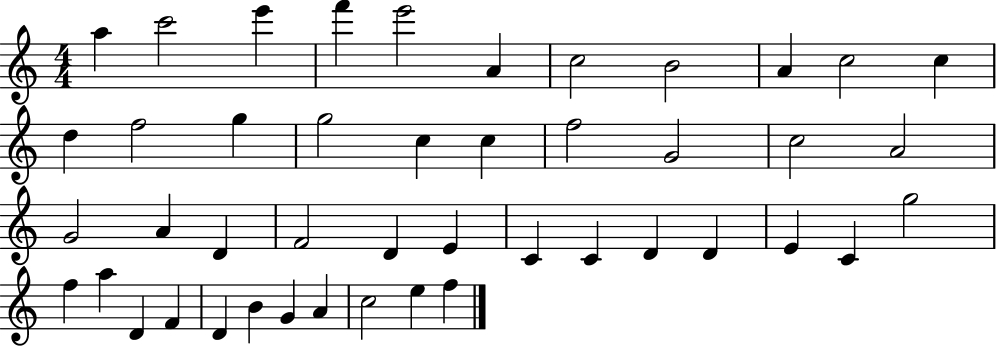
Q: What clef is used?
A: treble